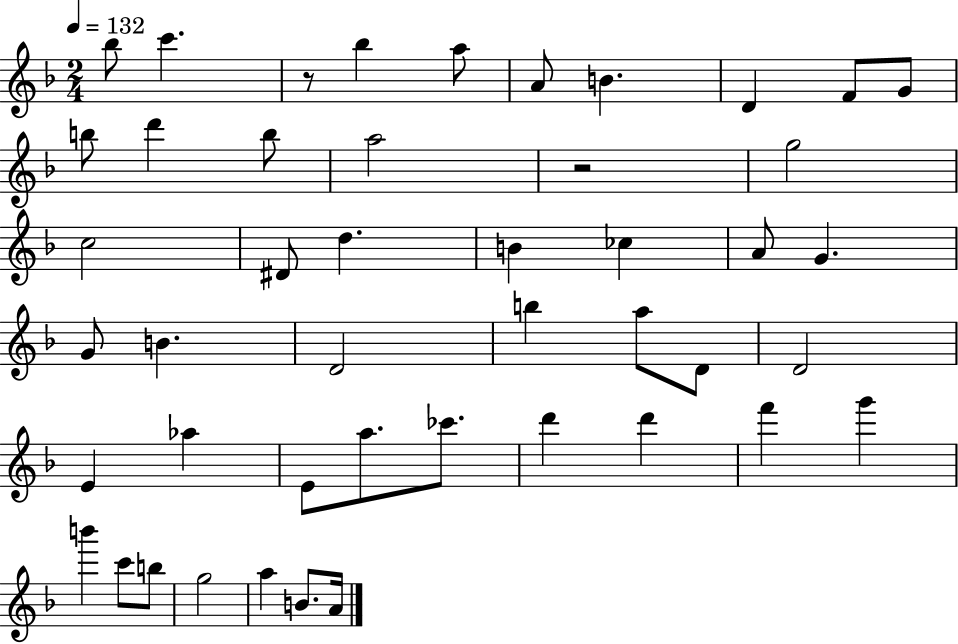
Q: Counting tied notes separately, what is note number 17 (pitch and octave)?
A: D5